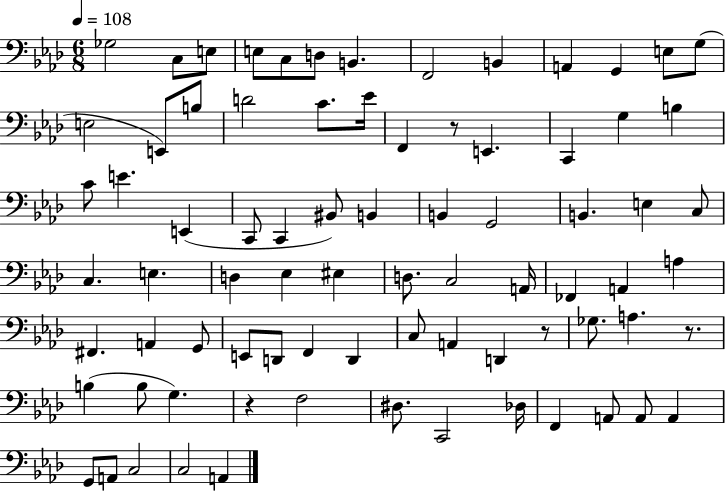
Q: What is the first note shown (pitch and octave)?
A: Gb3